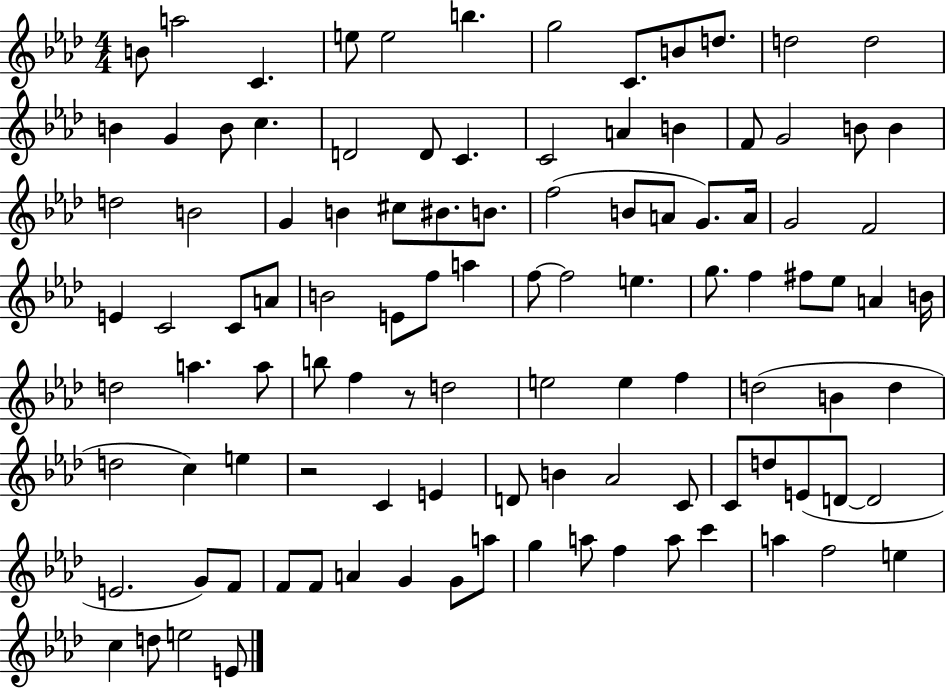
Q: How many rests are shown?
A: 2